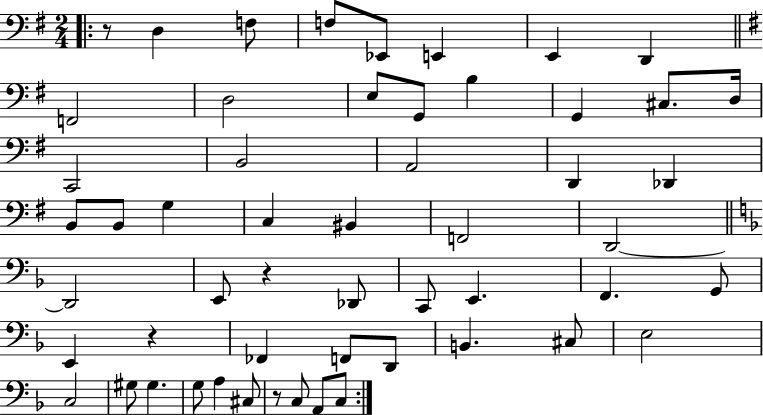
X:1
T:
M:2/4
L:1/8
K:G clef=bass
|: z D,2 =F, | =F, _E,, =E,,2 | E,,2 D,,2 ||
K:Em clef=bass
=F,,4 | D,4 | E, G,, B,2 | G,,2 ^C,3/2 D,/2 |
C,,4 | B,,4 | A,,4 | D,,2 _D,,2 |
B,, B,, G,2 | C,2 ^B,,2 | =F,,4 | D,,4- ||
K:Dm clef=bass
D,,4 | E,, z2 _D,, | C,, E,,3 | F,,3 G,, |
E,,2 z2 | _F,,2 =F,, D,, | =B,,3 ^C, | E,4 |
C,4 | ^G, ^G,3 | G, A,2 ^C, | z C, A,, C, :|